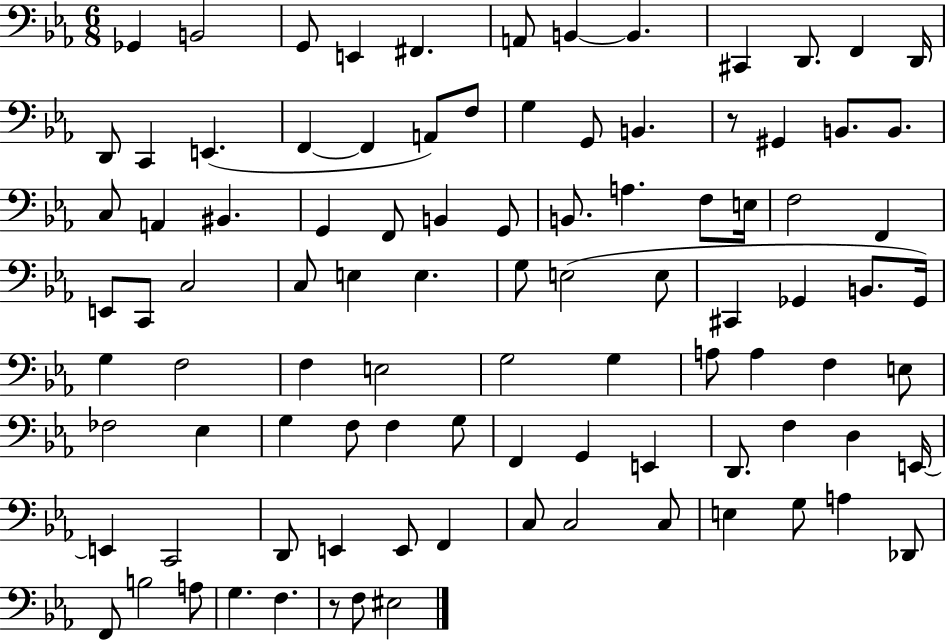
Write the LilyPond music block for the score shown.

{
  \clef bass
  \numericTimeSignature
  \time 6/8
  \key ees \major
  ges,4 b,2 | g,8 e,4 fis,4. | a,8 b,4~ b,4. | cis,4 d,8. f,4 d,16 | \break d,8 c,4 e,4.( | f,4~ f,4 a,8) f8 | g4 g,8 b,4. | r8 gis,4 b,8. b,8. | \break c8 a,4 bis,4. | g,4 f,8 b,4 g,8 | b,8. a4. f8 e16 | f2 f,4 | \break e,8 c,8 c2 | c8 e4 e4. | g8 e2( e8 | cis,4 ges,4 b,8. ges,16) | \break g4 f2 | f4 e2 | g2 g4 | a8 a4 f4 e8 | \break fes2 ees4 | g4 f8 f4 g8 | f,4 g,4 e,4 | d,8. f4 d4 e,16~ | \break e,4 c,2 | d,8 e,4 e,8 f,4 | c8 c2 c8 | e4 g8 a4 des,8 | \break f,8 b2 a8 | g4. f4. | r8 f8 eis2 | \bar "|."
}